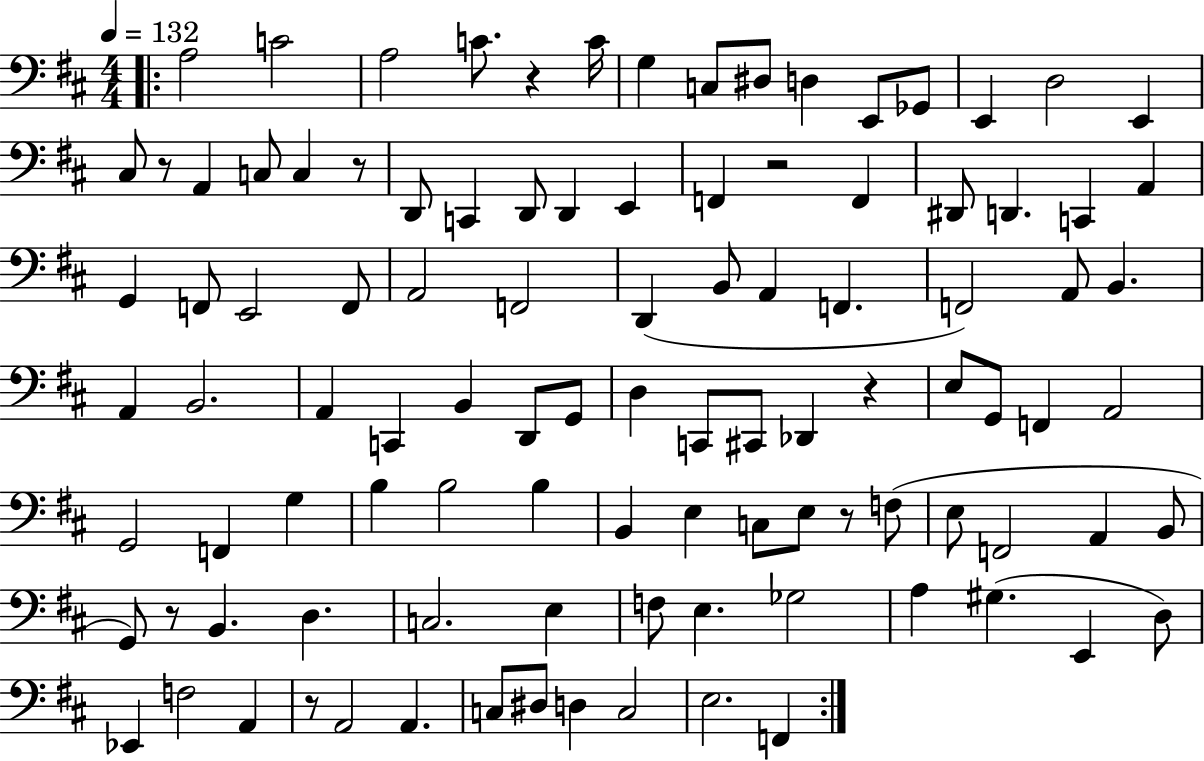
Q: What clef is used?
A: bass